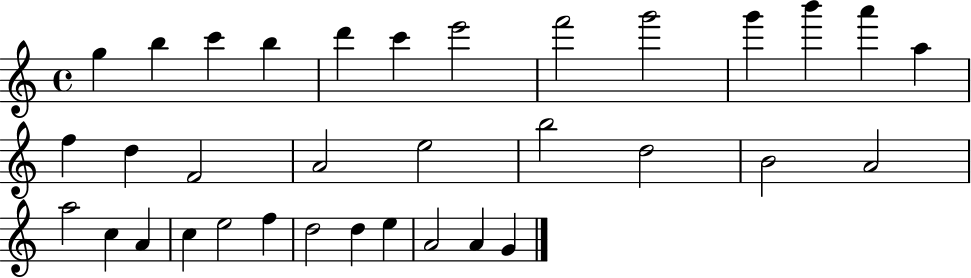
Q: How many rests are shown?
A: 0